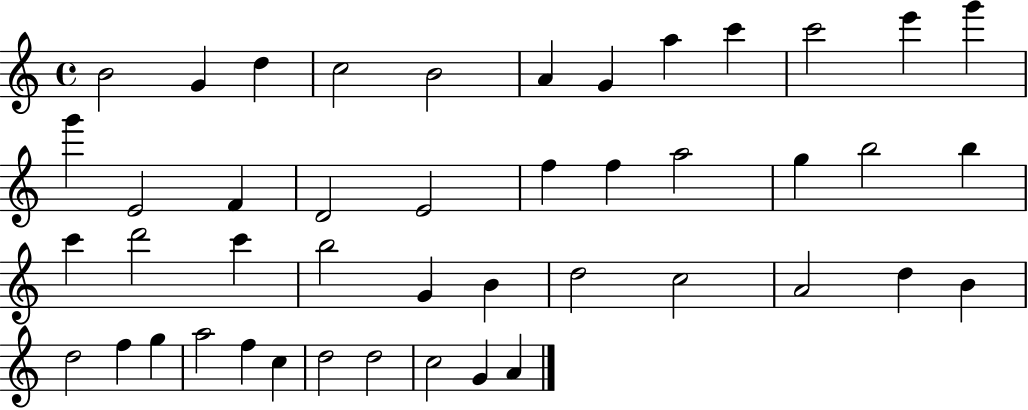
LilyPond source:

{
  \clef treble
  \time 4/4
  \defaultTimeSignature
  \key c \major
  b'2 g'4 d''4 | c''2 b'2 | a'4 g'4 a''4 c'''4 | c'''2 e'''4 g'''4 | \break g'''4 e'2 f'4 | d'2 e'2 | f''4 f''4 a''2 | g''4 b''2 b''4 | \break c'''4 d'''2 c'''4 | b''2 g'4 b'4 | d''2 c''2 | a'2 d''4 b'4 | \break d''2 f''4 g''4 | a''2 f''4 c''4 | d''2 d''2 | c''2 g'4 a'4 | \break \bar "|."
}